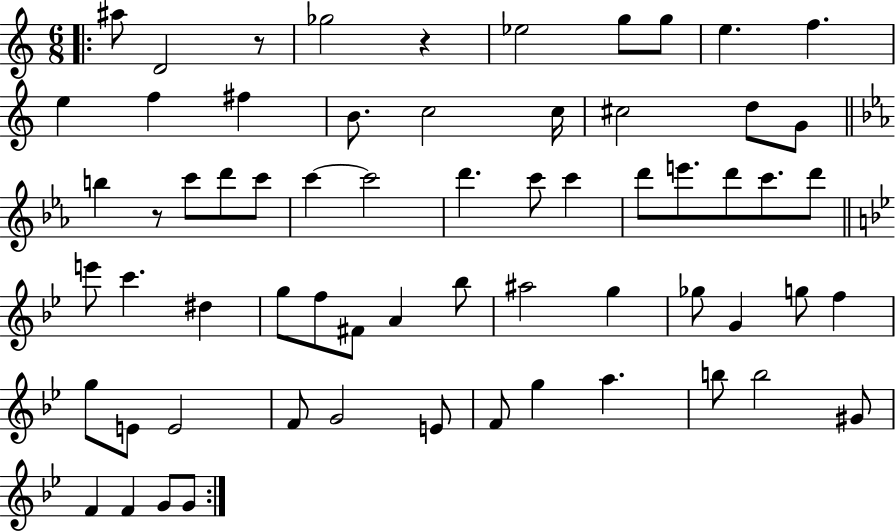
X:1
T:
M:6/8
L:1/8
K:C
|: ^a D4 z | _g4 z2 | _e4 g g | e3 f3 |
e2 f2 ^f2 | B3/2 c4 c/2 | ^c4 d G ||
K:Eb
=b2 z c' d' c' | c'2- c'4 | d'3 c' c'2 | d' =e'3/2 d' c'3/2 d' ||
K:Bb
=e' c'3 ^d2 | g f ^F A2 b | ^a4 g2 | _g =G2 =g f2 |
g =E =E4 | F G4 =E | F g2 a3 | =b =b4 ^G |
F2 F2 G G :|